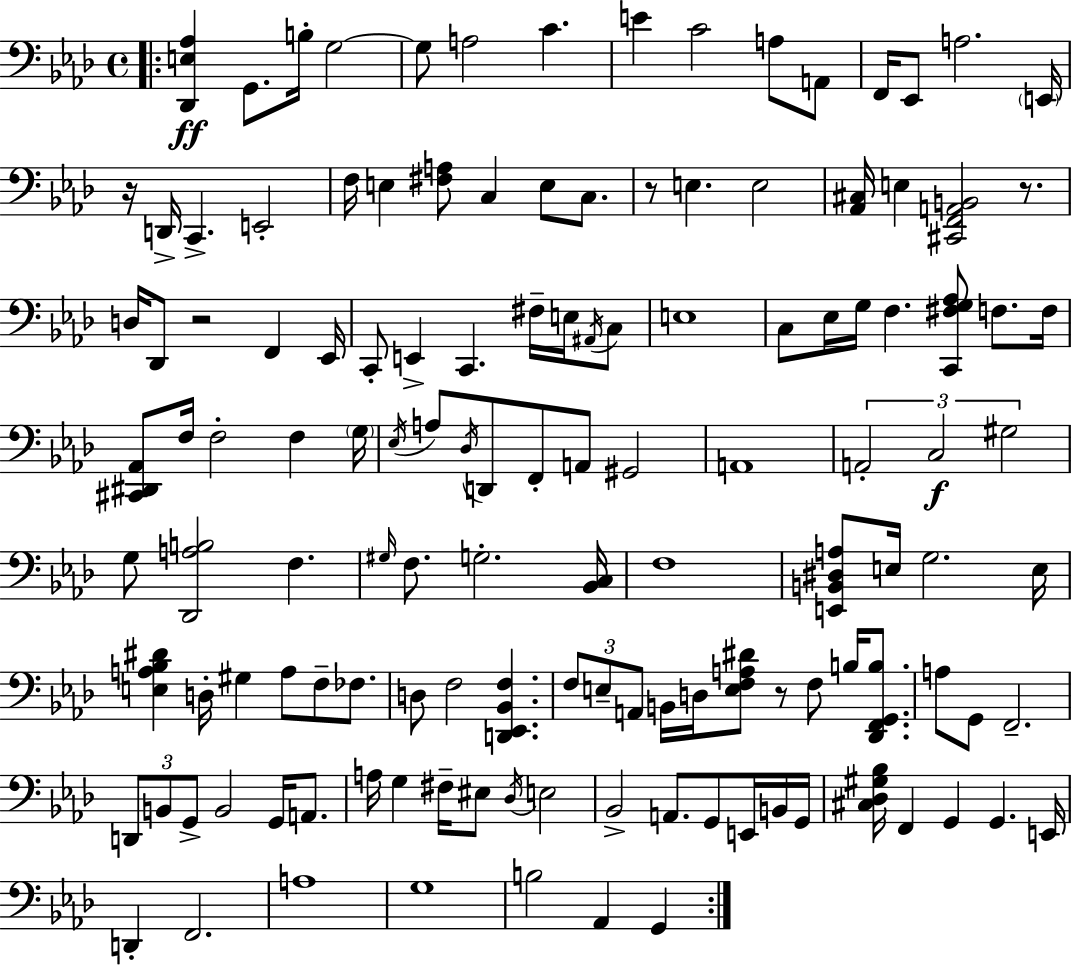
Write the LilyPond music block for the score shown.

{
  \clef bass
  \time 4/4
  \defaultTimeSignature
  \key aes \major
  \repeat volta 2 { \bar ".|:" <des, e aes>4\ff g,8. b16-. g2~ | g8 a2 c'4. | e'4 c'2 a8 a,8 | f,16 ees,8 a2. \parenthesize e,16 | \break r16 d,16-> c,4.-> e,2-. | f16 e4 <fis a>8 c4 e8 c8. | r8 e4. e2 | <aes, cis>16 e4 <cis, f, a, b,>2 r8. | \break d16 des,8 r2 f,4 ees,16 | c,8-. e,4-> c,4. fis16-- e16 \acciaccatura { ais,16 } c8 | e1 | c8 ees16 g16 f4. <c, fis g aes>8 f8. f16 | \break <cis, dis, aes,>8 f16 f2-. f4 \parenthesize g16 | \acciaccatura { ees16 } a8 \acciaccatura { des16 } d,8 f,8-. a,8 gis,2 | a,1 | \tuplet 3/2 { a,2-. c2\f gis2 } | \break g8 <des, a b>2 f4. | \grace { gis16 } f8. g2.-. <bes, c>16 | f1 | <e, b, dis a>8 e16 g2. e16 | \break <e a bes dis'>4 d16-. gis4 a8 f8-- fes8. | d8 f2 <d, ees, bes, f>4. | \tuplet 3/2 { f8 e8-- a,8 } b,16 d16 <e f a dis'>8 r8 f8 b16 <des, f, g, b>8. | a8 g,8 f,2.-- | \break \tuplet 3/2 { d,8 b,8 g,8-> } b,2 g,16 a,8. | a16 g4 fis16-- eis8 \acciaccatura { des16 } e2 | bes,2-> a,8. g,8 e,16 b,16 g,16 | <cis des gis bes>16 f,4 g,4 g,4. e,16 | \break d,4-. f,2. | a1 | g1 | b2 aes,4 g,4 | \break }
}